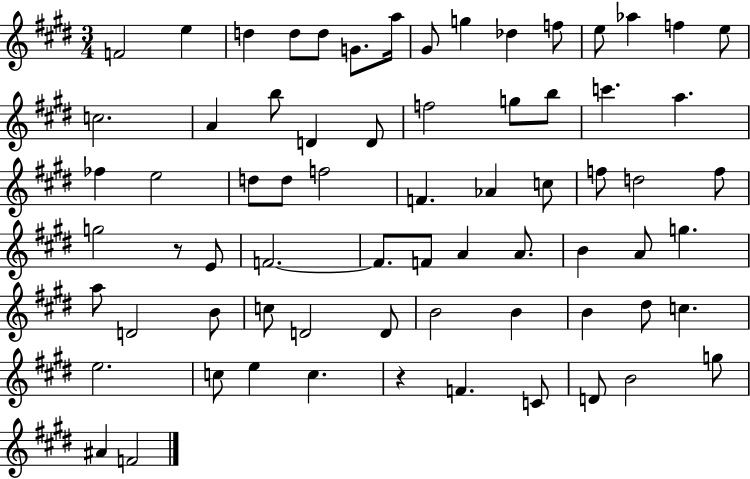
X:1
T:
M:3/4
L:1/8
K:E
=F4 e2 | =d2 =d =d =G3/2 a/2 | G =g2 _d2 =f | e _a2 =f2 e |
=c6 | A2 b =D2 =D | =f4 =g b | =c'3 a3 |
_f2 e4 | =d =d =f4 | =F3 _A2 =c | =f =d4 =f |
=g4 z E | =F6- | =F3/2 =F A2 A3/2 | B2 A =g3 |
a =D4 B | =c =D4 =D | B4 B2 | B2 d =c3 |
e6 | =c e2 =c3 | z2 =F3 =C | =D B4 =g |
^A2 =F4 |]